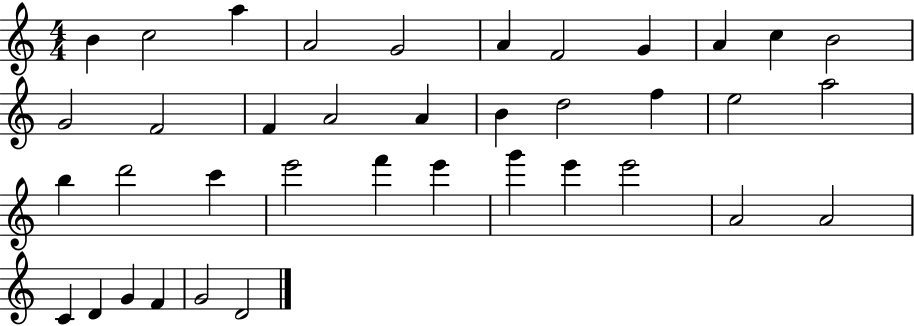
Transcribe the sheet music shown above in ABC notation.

X:1
T:
M:4/4
L:1/8
K:C
B2 c4 a2 | A4 G4 | A2 F4 G2 | A2 c2 B4 |
G4 F4 | F2 A4 A2 | B2 d4 f2 | e4 a4 |
b2 d'4 c'2 | e'4 f'2 e'2 | g'2 e'2 e'4 | A4 A4 |
C2 D2 G2 F2 | G4 D4 |]